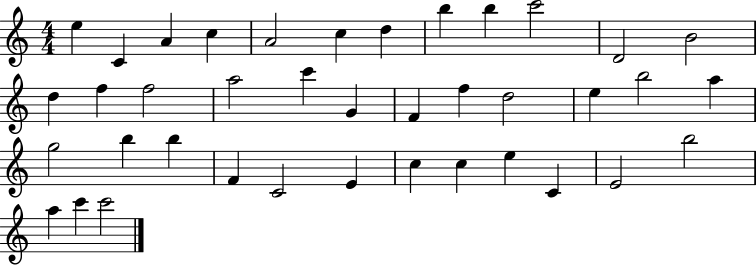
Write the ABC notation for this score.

X:1
T:
M:4/4
L:1/8
K:C
e2 C2 A2 c2 | A4 c2 d2 | b2 b2 c'4 | D4 B4 |
d2 f2 f4 | a4 c'2 G2 | F2 f2 d4 | e2 b4 a2 |
g4 b2 b2 | F2 C4 E2 | c2 c2 e2 C2 | E4 b4 |
a2 c'2 c'4 |]